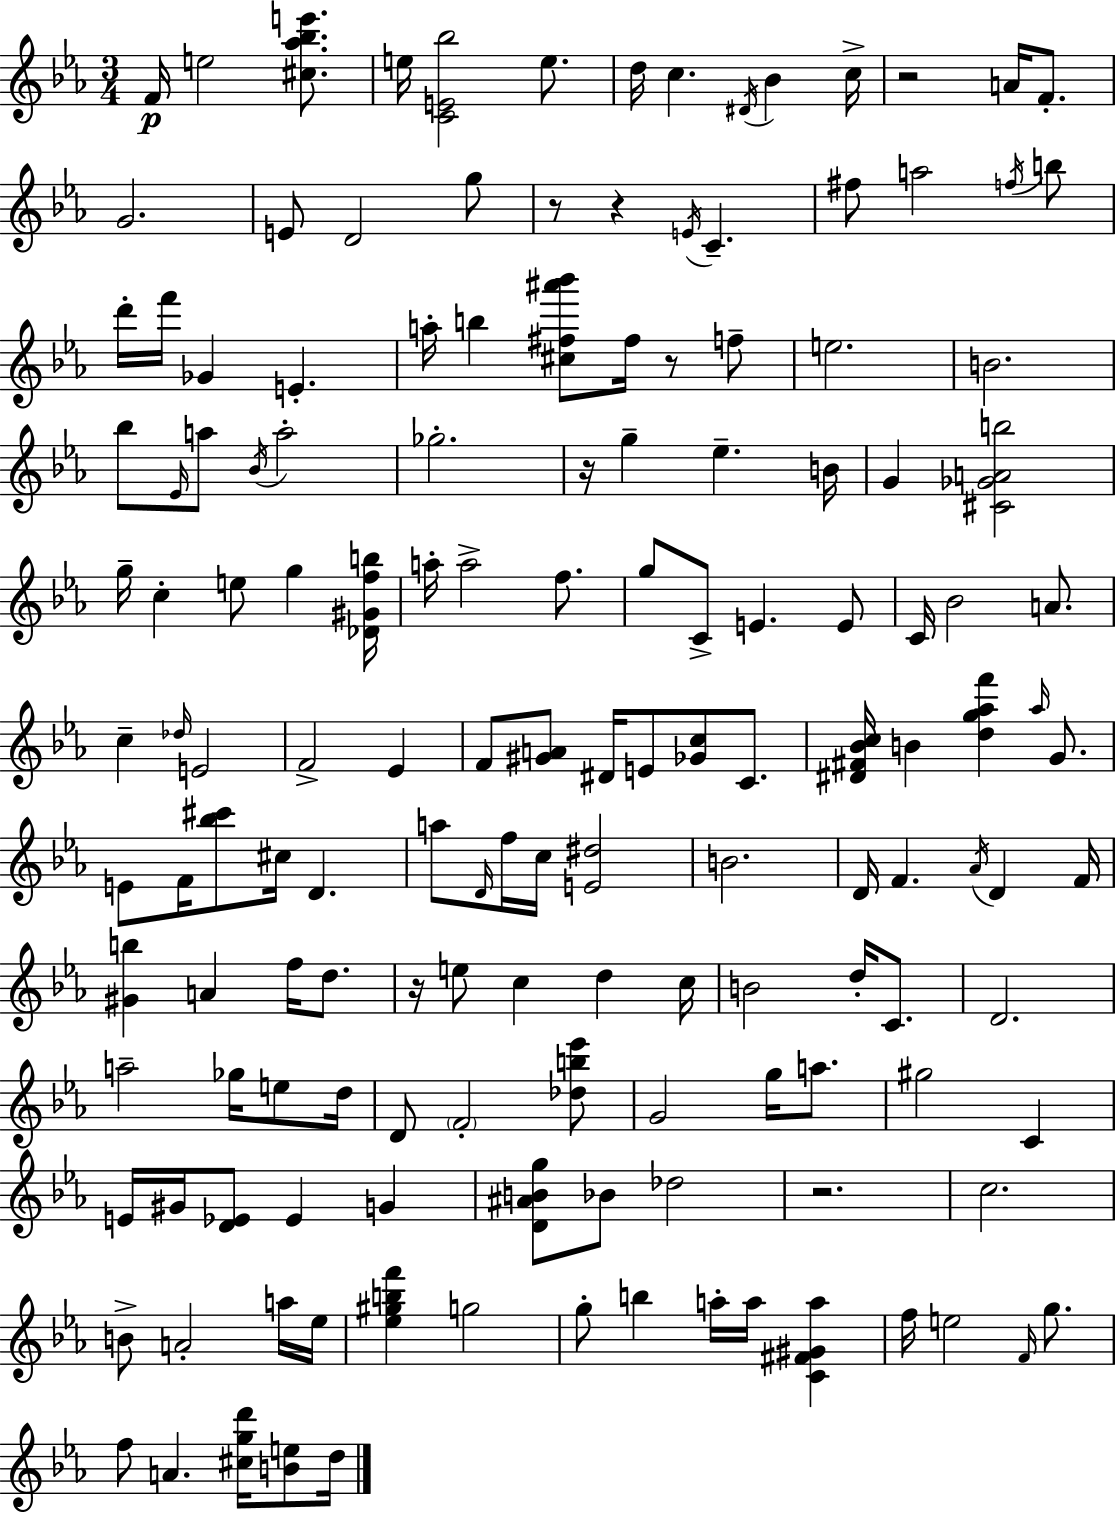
X:1
T:
M:3/4
L:1/8
K:Eb
!p!F/2 =e4 [^cab=e']3/2 | =e/2 [C=Eb]4 =e3/2 | d/2 c3 {/^D/2} B2 !accent!c/2 | z4 =A/2 .F3/2 |
G6 | =E D4 g | z z2 {/=E/2} !tenuto!C3 | ^f =a4 {/=f/2} =b |
.d'/2 f'/2 _G2 .=E3 | .=a/2 =b2 [^c^f^a'_b'] ^f/2 z !tenuto!=f | =e6 | =B6 |
b {E/2} =a {/B/2} .=a4 | ._g6 | z/2 !tenuto!g2 !tenuto!e3 =B/2 | G2 [^C_G=A=b]4 |
!tenuto!g/2 .c2 =e g2 [_D^Gf=b]/2 | .=a/2 !accent!=a4 f3/2 | g !accent!C =E3 =E | C/2 B4 =A3/2 |
!tenuto!c2 {_d/2} =E4 | !accent!F4 E2 | F [^G=A] ^D/2 =E [_Gc] C3/2 | [^D^FBc]/2 =B2 [=dga=f']2 {a/2} G3/2 |
=E F/2 [b^c'] ^c/2 D3 | =a {D/2} f/2 c/2 [=E^d]4 | =B6 | D/2 F3 {/A/2} D2 F/2 |
[^G=b]2 =A2 f/2 d3/2 | z/2 =e c2 d2 c/2 | =B4 .d/2 C3/2 | D6 |
!tenuto!=a4 _g/2 =e d/2 | D .F4 [_d=be'] | G4 g/2 =a3/2 | ^g4 C2 |
=E/2 ^G/2 [D_E] _E2 =G2 | [D^A=Bg] _B _d4 | z6 | c6 |
!accent!=B .=A4 =a/2 e/2 | [e^g=bf']2 =g4 | .g =b2 .=a/2 =a/2 [C^F^G=a]2 | f/2 =e4 {F/2} g3/2 |
f =A3 [^cgd']/2 [=B=e] d/2 |]